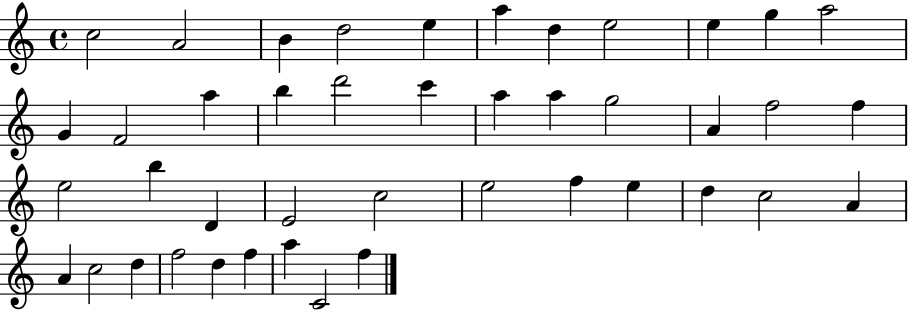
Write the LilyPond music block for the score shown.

{
  \clef treble
  \time 4/4
  \defaultTimeSignature
  \key c \major
  c''2 a'2 | b'4 d''2 e''4 | a''4 d''4 e''2 | e''4 g''4 a''2 | \break g'4 f'2 a''4 | b''4 d'''2 c'''4 | a''4 a''4 g''2 | a'4 f''2 f''4 | \break e''2 b''4 d'4 | e'2 c''2 | e''2 f''4 e''4 | d''4 c''2 a'4 | \break a'4 c''2 d''4 | f''2 d''4 f''4 | a''4 c'2 f''4 | \bar "|."
}